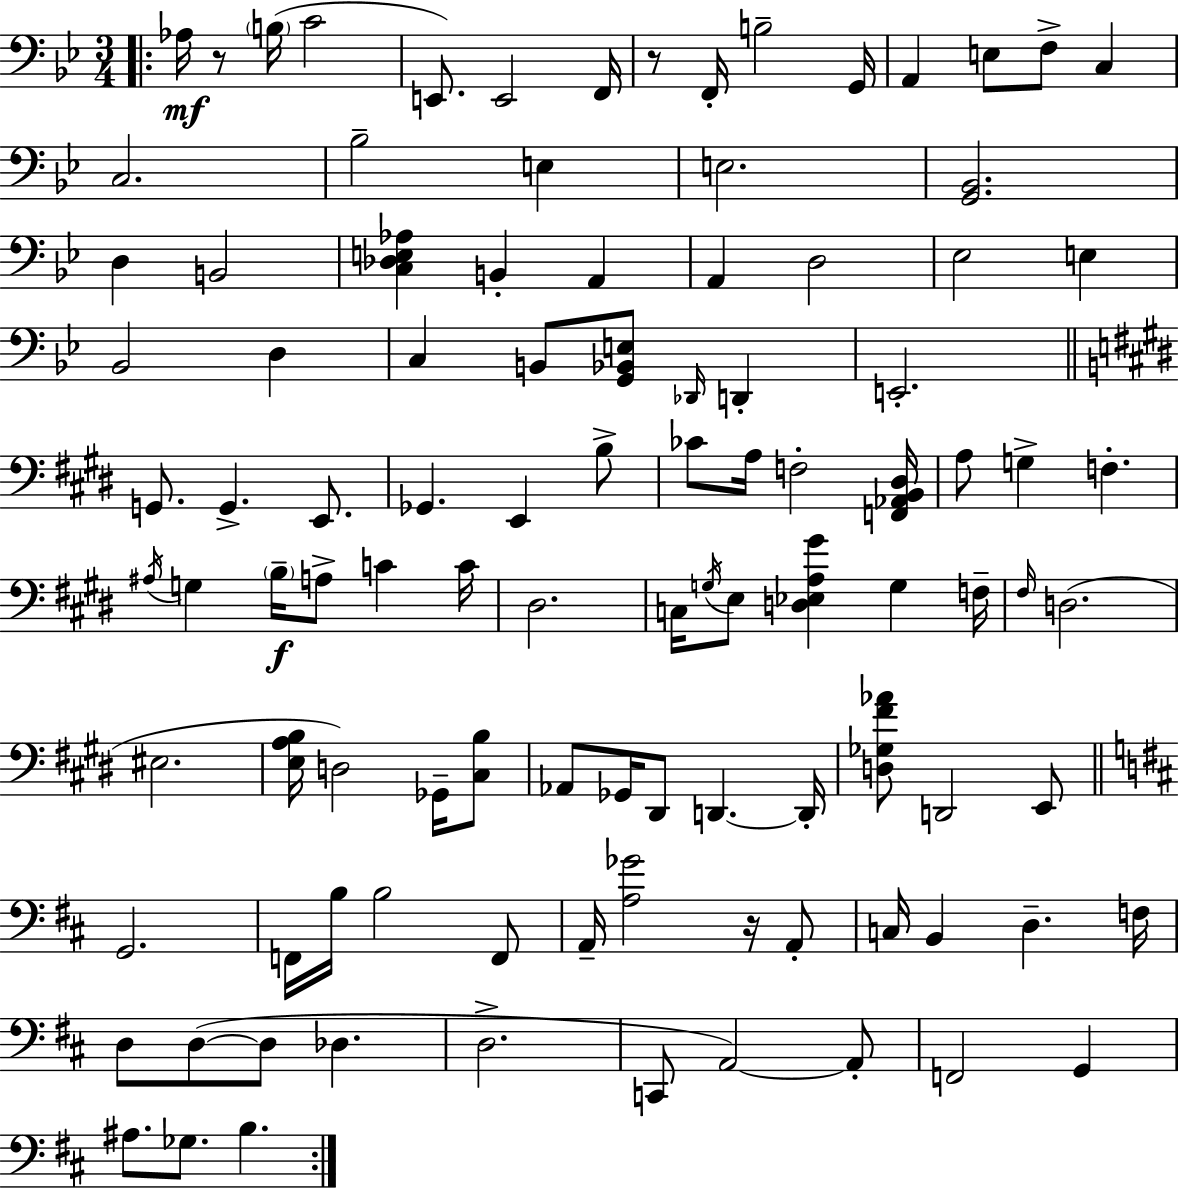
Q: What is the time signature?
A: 3/4